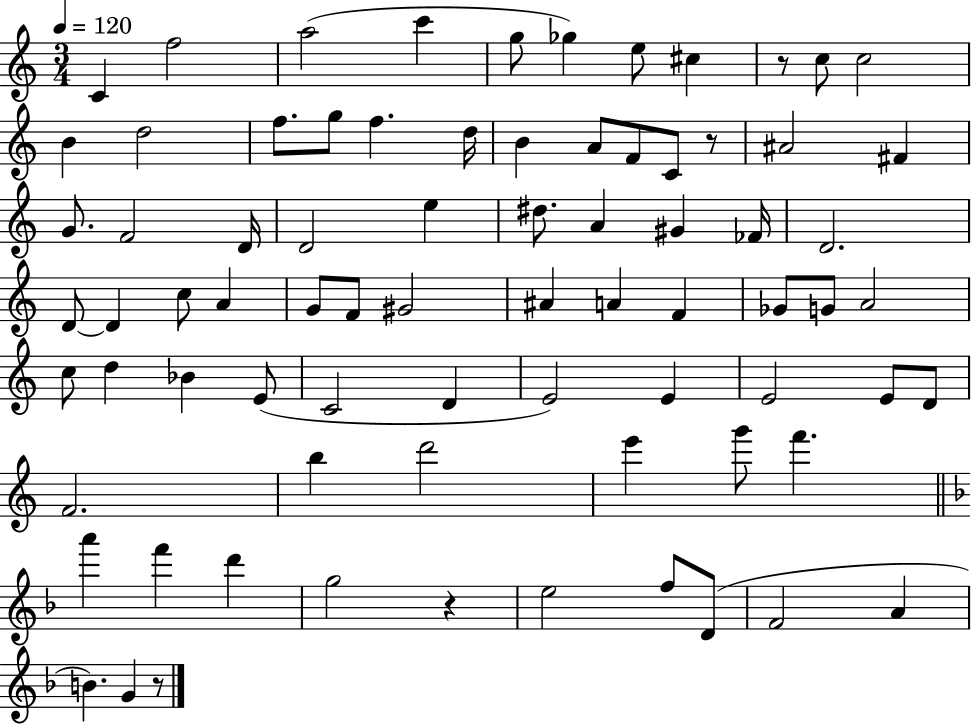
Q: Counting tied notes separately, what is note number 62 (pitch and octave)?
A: F6